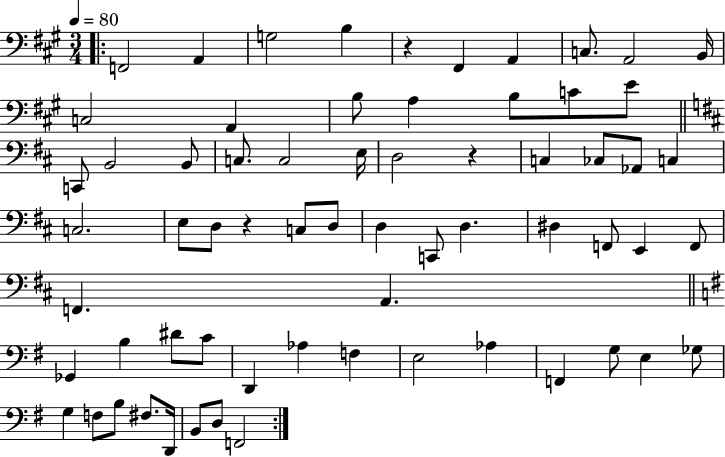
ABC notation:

X:1
T:
M:3/4
L:1/8
Q:1/4=80
K:A clef=bass
|: =F,,4 A,,2 | =G,4 B,2 | z2 F,,2 A,,2 | =C,3/2 A,,4 B,,/2 |
=C,4 A,,2 | B, A,2 B, =C E ||
K:D clef=bass
=C,, B,,4 B,, | =C,3/2 =C,4 E,/2 | D,4 z2 | =C,2 _C, _A,, =C,2 |
=C,6 | E, D, z2 =C, D, | D,2 =C,, D,3 | ^D,2 =F,, E,,2 =F,, |
=F,,3 A,,3 ||
K:Em clef=bass
_G,,2 B,2 ^D C | D,,2 _A,2 =F,2 | E,4 _A,2 | =F,,2 G, E,2 _G, |
G,2 =F, B, ^F,3/2 D,,/2 | B,, D, =F,,4 :|